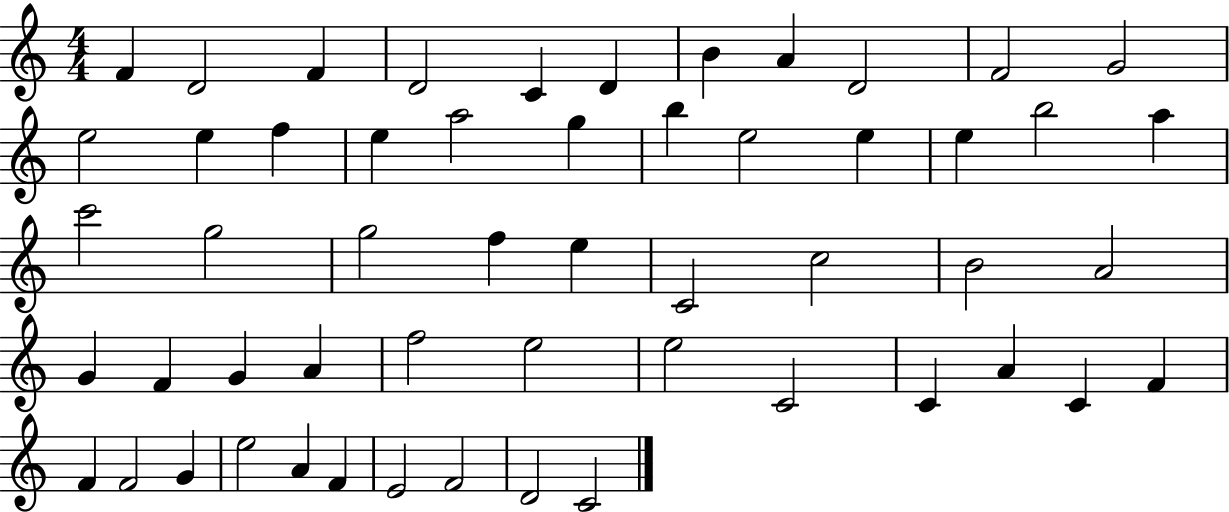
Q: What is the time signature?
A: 4/4